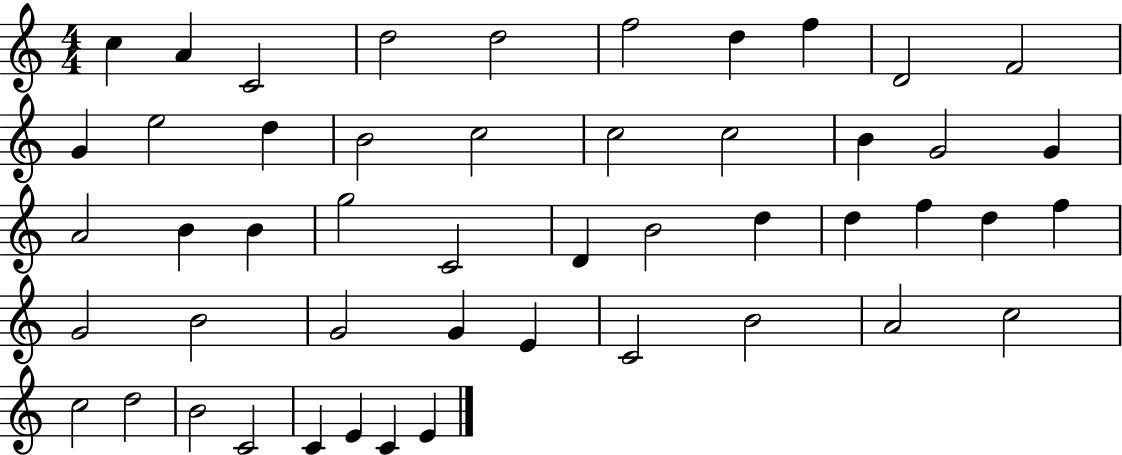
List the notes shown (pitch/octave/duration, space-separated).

C5/q A4/q C4/h D5/h D5/h F5/h D5/q F5/q D4/h F4/h G4/q E5/h D5/q B4/h C5/h C5/h C5/h B4/q G4/h G4/q A4/h B4/q B4/q G5/h C4/h D4/q B4/h D5/q D5/q F5/q D5/q F5/q G4/h B4/h G4/h G4/q E4/q C4/h B4/h A4/h C5/h C5/h D5/h B4/h C4/h C4/q E4/q C4/q E4/q